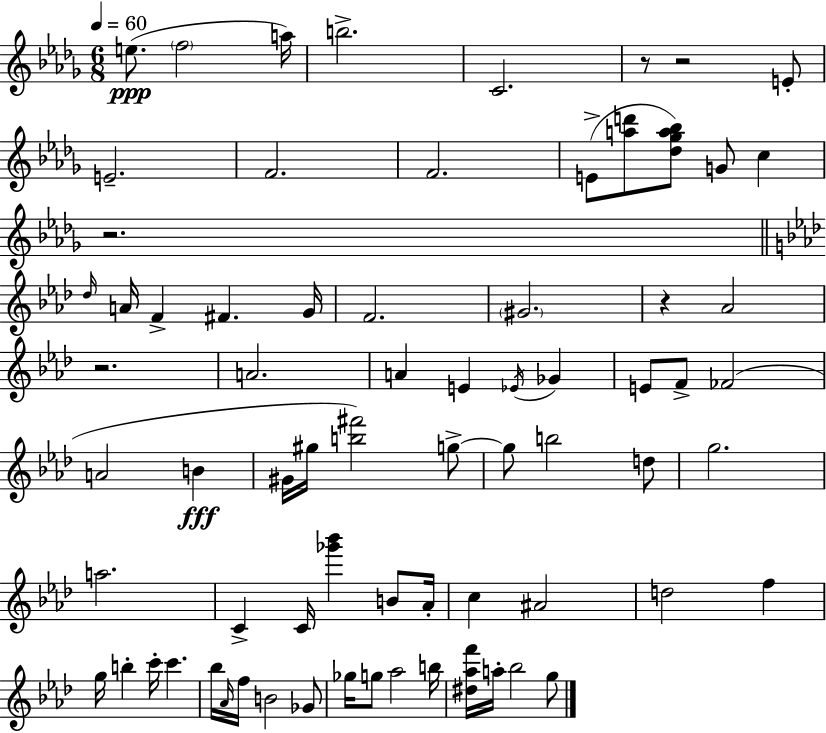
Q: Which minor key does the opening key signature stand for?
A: Bb minor